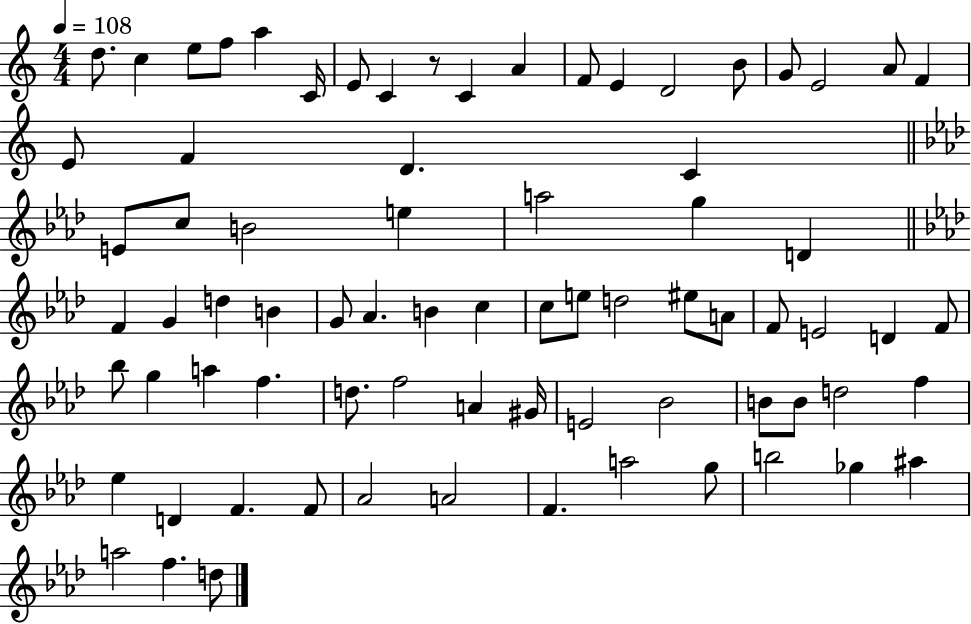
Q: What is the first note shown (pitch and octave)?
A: D5